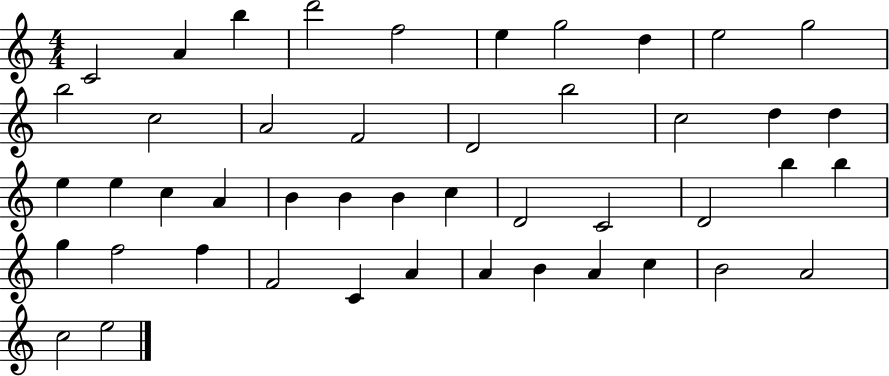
X:1
T:
M:4/4
L:1/8
K:C
C4 A2 b2 | d'4 f4 | e2 g4 d2 | e4 g4 |
b4 c4 | A4 F4 | D4 b4 | c4 d2 d2 |
e2 e2 c2 A2 | B2 B2 B2 c2 | D4 C4 | D4 b2 b2 |
g2 f4 f2 | F4 C2 A2 | A2 B2 A2 c2 | B4 A4 |
c4 e4 |]